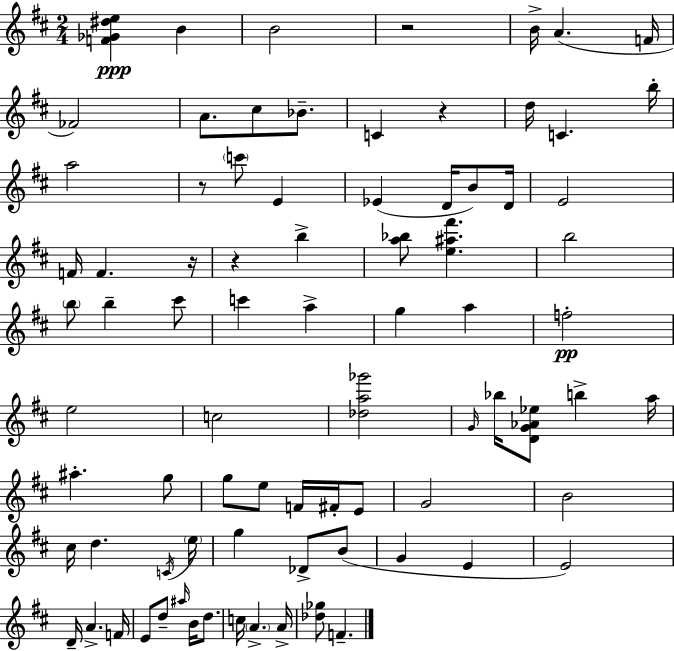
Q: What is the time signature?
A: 2/4